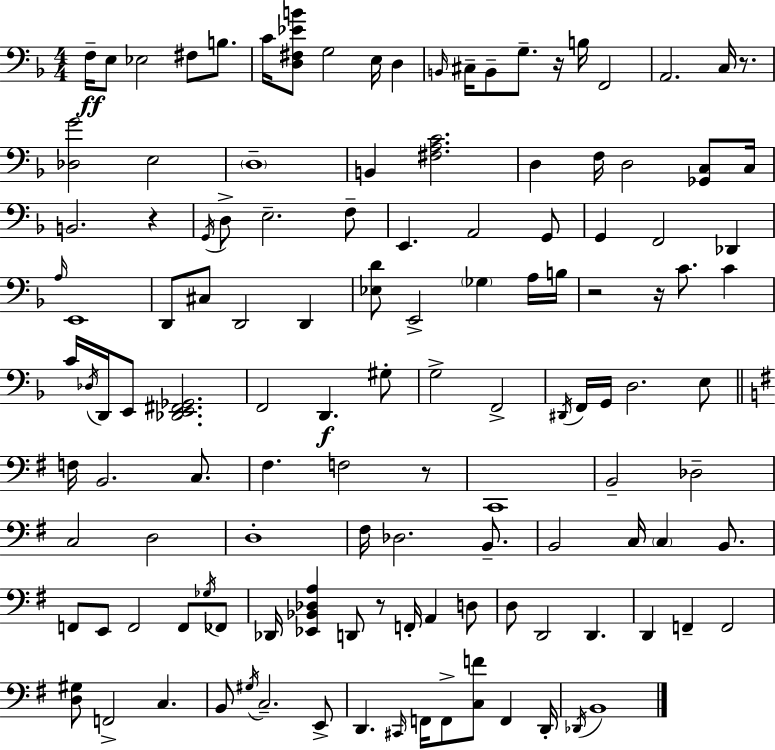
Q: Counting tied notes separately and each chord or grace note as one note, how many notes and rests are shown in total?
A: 126